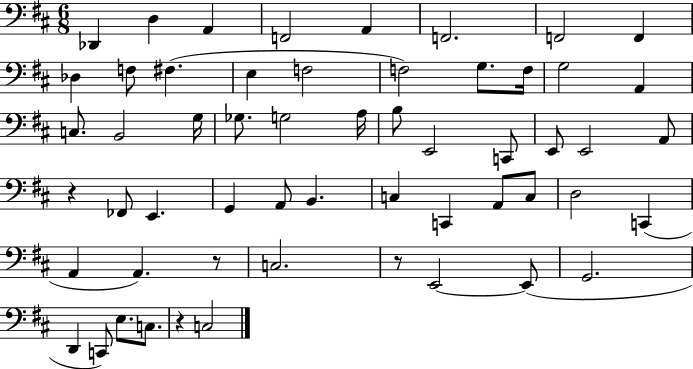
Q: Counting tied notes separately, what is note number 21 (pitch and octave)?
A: G3